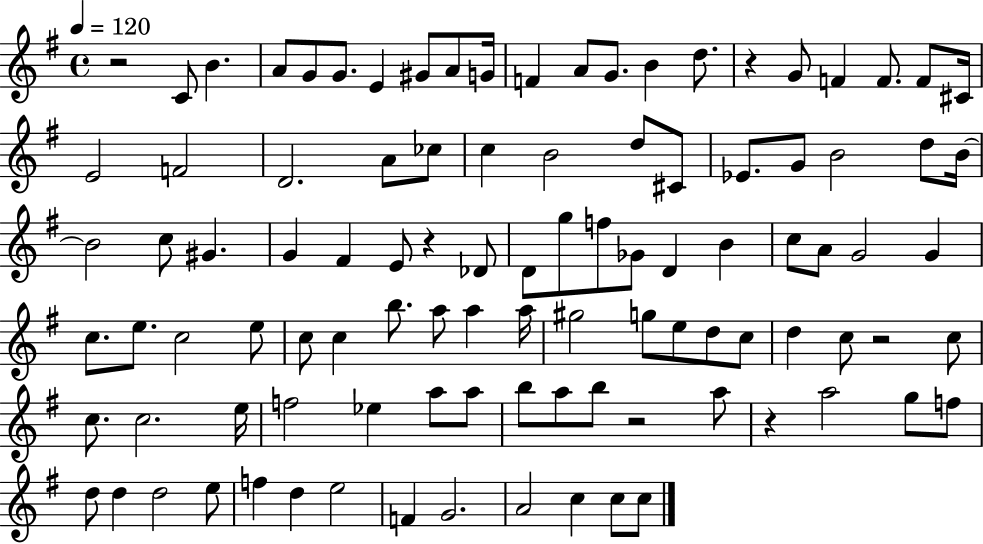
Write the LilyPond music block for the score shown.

{
  \clef treble
  \time 4/4
  \defaultTimeSignature
  \key g \major
  \tempo 4 = 120
  r2 c'8 b'4. | a'8 g'8 g'8. e'4 gis'8 a'8 g'16 | f'4 a'8 g'8. b'4 d''8. | r4 g'8 f'4 f'8. f'8 cis'16 | \break e'2 f'2 | d'2. a'8 ces''8 | c''4 b'2 d''8 cis'8 | ees'8. g'8 b'2 d''8 b'16~ | \break b'2 c''8 gis'4. | g'4 fis'4 e'8 r4 des'8 | d'8 g''8 f''8 ges'8 d'4 b'4 | c''8 a'8 g'2 g'4 | \break c''8. e''8. c''2 e''8 | c''8 c''4 b''8. a''8 a''4 a''16 | gis''2 g''8 e''8 d''8 c''8 | d''4 c''8 r2 c''8 | \break c''8. c''2. e''16 | f''2 ees''4 a''8 a''8 | b''8 a''8 b''8 r2 a''8 | r4 a''2 g''8 f''8 | \break d''8 d''4 d''2 e''8 | f''4 d''4 e''2 | f'4 g'2. | a'2 c''4 c''8 c''8 | \break \bar "|."
}